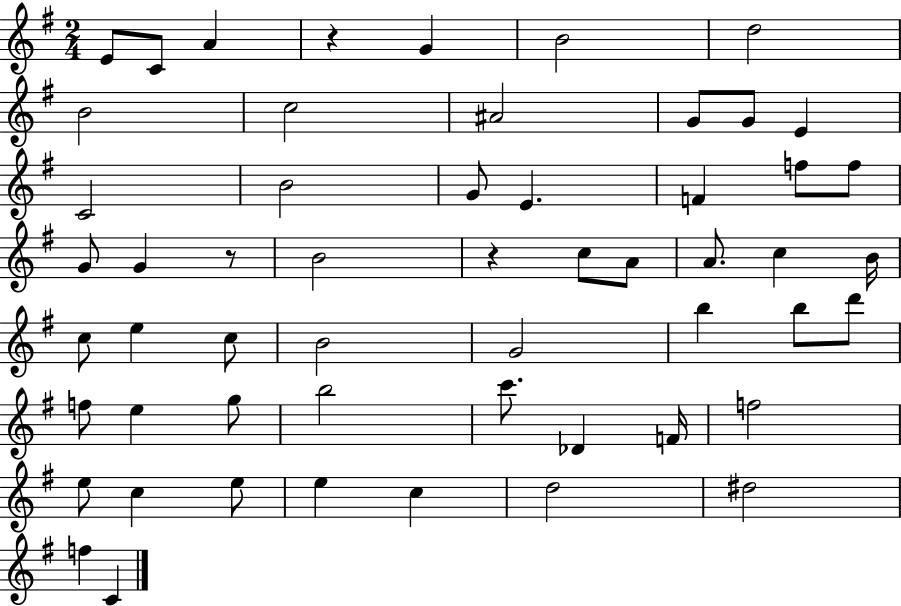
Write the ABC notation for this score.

X:1
T:
M:2/4
L:1/8
K:G
E C A2 | z2 G2 | B4 | d4 |
B4 | c4 | ^A4 | G G E2 |
C4 | B4 | G E3 | =F2 =f =f |
G G2 z | B4 | z2 c A | A3/2 c2 B/2 |
c e2 c | B4 | G4 | b2 b d' |
=f e2 g | b4 | c'3/2 _D2 =F/2 | =f4 |
e c2 e | e2 c2 | d4 | ^d4 |
=f2 C2 |]